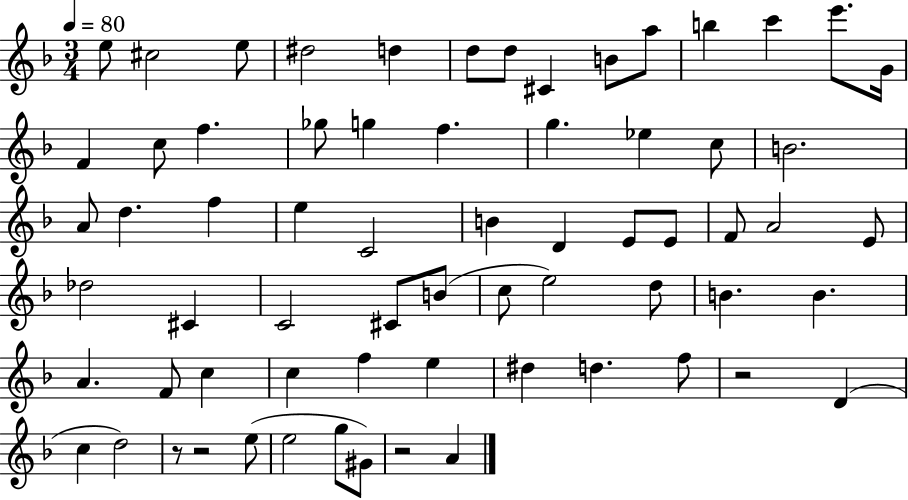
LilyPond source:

{
  \clef treble
  \numericTimeSignature
  \time 3/4
  \key f \major
  \tempo 4 = 80
  e''8 cis''2 e''8 | dis''2 d''4 | d''8 d''8 cis'4 b'8 a''8 | b''4 c'''4 e'''8. g'16 | \break f'4 c''8 f''4. | ges''8 g''4 f''4. | g''4. ees''4 c''8 | b'2. | \break a'8 d''4. f''4 | e''4 c'2 | b'4 d'4 e'8 e'8 | f'8 a'2 e'8 | \break des''2 cis'4 | c'2 cis'8 b'8( | c''8 e''2) d''8 | b'4. b'4. | \break a'4. f'8 c''4 | c''4 f''4 e''4 | dis''4 d''4. f''8 | r2 d'4( | \break c''4 d''2) | r8 r2 e''8( | e''2 g''8 gis'8) | r2 a'4 | \break \bar "|."
}